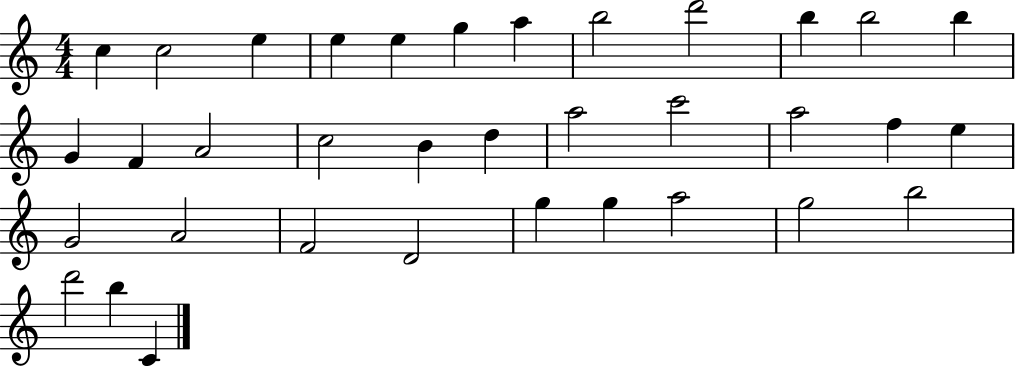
X:1
T:
M:4/4
L:1/8
K:C
c2 c4 e2 | e2 e2 g2 a2 | b4 d'4 | b2 b4 b2 |
G2 F2 A4 | c4 B2 d2 | a4 c'4 | a4 f2 e2 |
G4 A4 | F4 D4 | g2 g2 a4 | g4 b4 |
d'4 b2 C2 |]